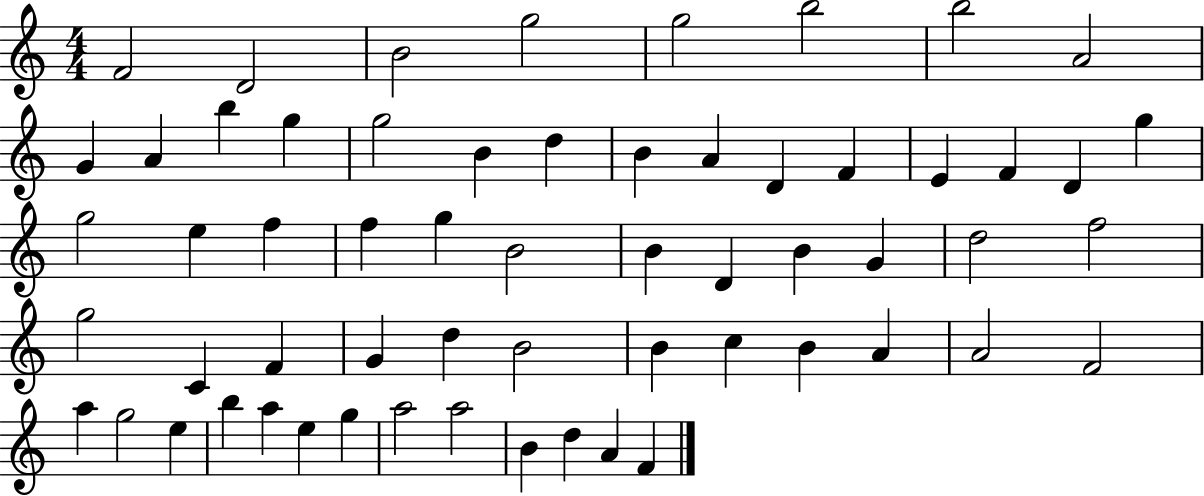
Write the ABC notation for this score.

X:1
T:
M:4/4
L:1/8
K:C
F4 D4 | B4 g4 | g4 b4 | b4 A4 |
G2 A2 b2 g2 | g4 B2 d2 | B2 A2 D2 F2 | E2 F2 D2 g2 |
g4 e2 f2 | f2 g2 B4 | B2 D2 B2 G2 | d4 f4 |
g4 C2 F2 | G2 d2 B4 | B2 c2 B2 A2 | A4 F4 |
a2 g4 e2 | b2 a2 e2 g2 | a4 a4 | B2 d2 A2 F2 |]